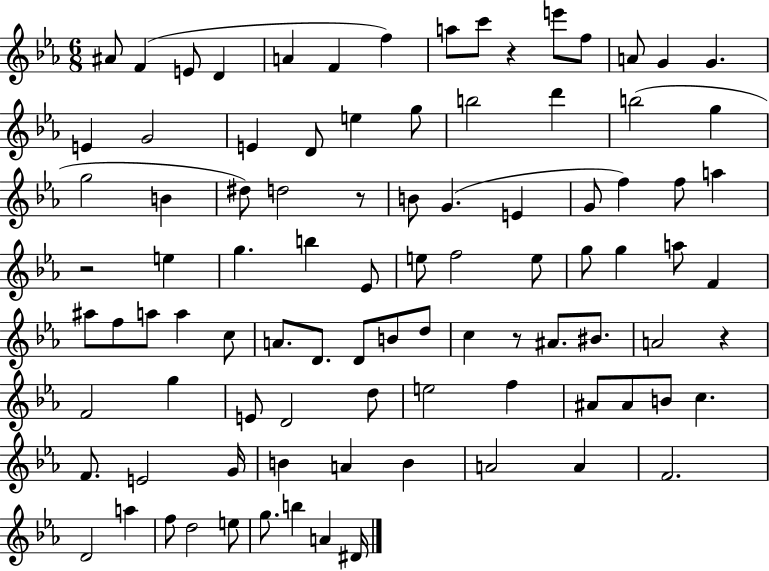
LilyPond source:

{
  \clef treble
  \numericTimeSignature
  \time 6/8
  \key ees \major
  ais'8 f'4( e'8 d'4 | a'4 f'4 f''4) | a''8 c'''8 r4 e'''8 f''8 | a'8 g'4 g'4. | \break e'4 g'2 | e'4 d'8 e''4 g''8 | b''2 d'''4 | b''2( g''4 | \break g''2 b'4 | dis''8) d''2 r8 | b'8 g'4.( e'4 | g'8 f''4) f''8 a''4 | \break r2 e''4 | g''4. b''4 ees'8 | e''8 f''2 e''8 | g''8 g''4 a''8 f'4 | \break ais''8 f''8 a''8 a''4 c''8 | a'8. d'8. d'8 b'8 d''8 | c''4 r8 ais'8. bis'8. | a'2 r4 | \break f'2 g''4 | e'8 d'2 d''8 | e''2 f''4 | ais'8 ais'8 b'8 c''4. | \break f'8. e'2 g'16 | b'4 a'4 b'4 | a'2 a'4 | f'2. | \break d'2 a''4 | f''8 d''2 e''8 | g''8. b''4 a'4 dis'16 | \bar "|."
}